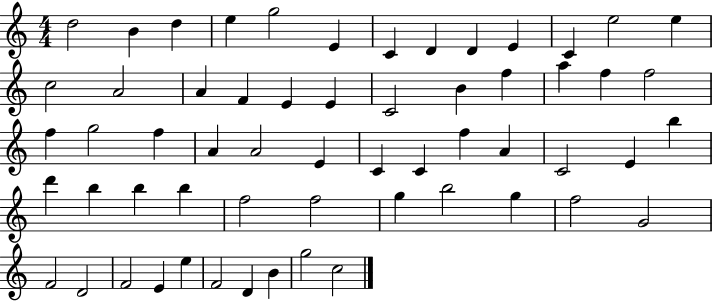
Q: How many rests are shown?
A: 0